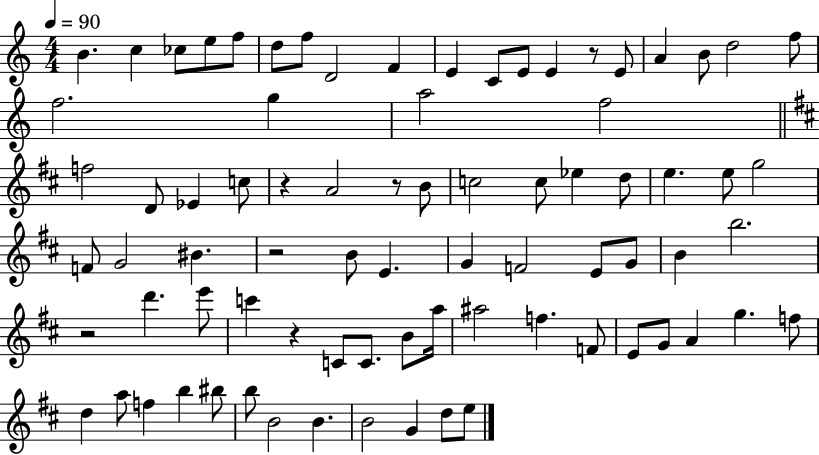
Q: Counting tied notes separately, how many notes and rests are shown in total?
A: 79